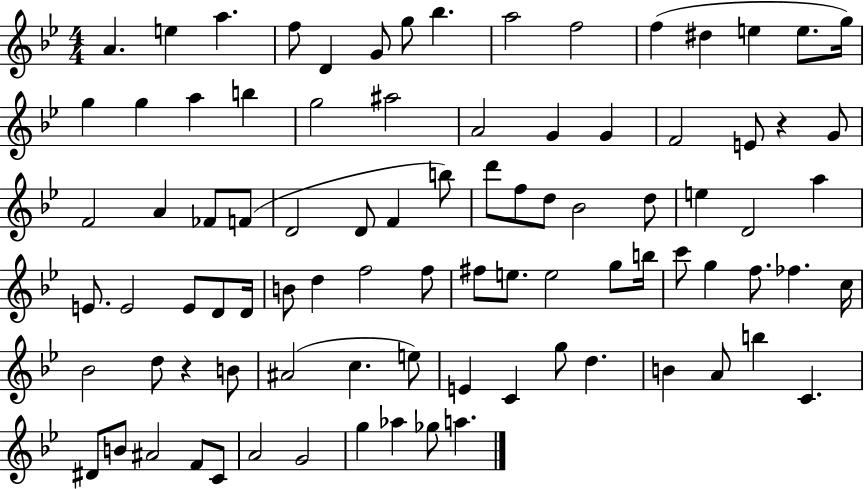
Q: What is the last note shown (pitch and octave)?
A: A5